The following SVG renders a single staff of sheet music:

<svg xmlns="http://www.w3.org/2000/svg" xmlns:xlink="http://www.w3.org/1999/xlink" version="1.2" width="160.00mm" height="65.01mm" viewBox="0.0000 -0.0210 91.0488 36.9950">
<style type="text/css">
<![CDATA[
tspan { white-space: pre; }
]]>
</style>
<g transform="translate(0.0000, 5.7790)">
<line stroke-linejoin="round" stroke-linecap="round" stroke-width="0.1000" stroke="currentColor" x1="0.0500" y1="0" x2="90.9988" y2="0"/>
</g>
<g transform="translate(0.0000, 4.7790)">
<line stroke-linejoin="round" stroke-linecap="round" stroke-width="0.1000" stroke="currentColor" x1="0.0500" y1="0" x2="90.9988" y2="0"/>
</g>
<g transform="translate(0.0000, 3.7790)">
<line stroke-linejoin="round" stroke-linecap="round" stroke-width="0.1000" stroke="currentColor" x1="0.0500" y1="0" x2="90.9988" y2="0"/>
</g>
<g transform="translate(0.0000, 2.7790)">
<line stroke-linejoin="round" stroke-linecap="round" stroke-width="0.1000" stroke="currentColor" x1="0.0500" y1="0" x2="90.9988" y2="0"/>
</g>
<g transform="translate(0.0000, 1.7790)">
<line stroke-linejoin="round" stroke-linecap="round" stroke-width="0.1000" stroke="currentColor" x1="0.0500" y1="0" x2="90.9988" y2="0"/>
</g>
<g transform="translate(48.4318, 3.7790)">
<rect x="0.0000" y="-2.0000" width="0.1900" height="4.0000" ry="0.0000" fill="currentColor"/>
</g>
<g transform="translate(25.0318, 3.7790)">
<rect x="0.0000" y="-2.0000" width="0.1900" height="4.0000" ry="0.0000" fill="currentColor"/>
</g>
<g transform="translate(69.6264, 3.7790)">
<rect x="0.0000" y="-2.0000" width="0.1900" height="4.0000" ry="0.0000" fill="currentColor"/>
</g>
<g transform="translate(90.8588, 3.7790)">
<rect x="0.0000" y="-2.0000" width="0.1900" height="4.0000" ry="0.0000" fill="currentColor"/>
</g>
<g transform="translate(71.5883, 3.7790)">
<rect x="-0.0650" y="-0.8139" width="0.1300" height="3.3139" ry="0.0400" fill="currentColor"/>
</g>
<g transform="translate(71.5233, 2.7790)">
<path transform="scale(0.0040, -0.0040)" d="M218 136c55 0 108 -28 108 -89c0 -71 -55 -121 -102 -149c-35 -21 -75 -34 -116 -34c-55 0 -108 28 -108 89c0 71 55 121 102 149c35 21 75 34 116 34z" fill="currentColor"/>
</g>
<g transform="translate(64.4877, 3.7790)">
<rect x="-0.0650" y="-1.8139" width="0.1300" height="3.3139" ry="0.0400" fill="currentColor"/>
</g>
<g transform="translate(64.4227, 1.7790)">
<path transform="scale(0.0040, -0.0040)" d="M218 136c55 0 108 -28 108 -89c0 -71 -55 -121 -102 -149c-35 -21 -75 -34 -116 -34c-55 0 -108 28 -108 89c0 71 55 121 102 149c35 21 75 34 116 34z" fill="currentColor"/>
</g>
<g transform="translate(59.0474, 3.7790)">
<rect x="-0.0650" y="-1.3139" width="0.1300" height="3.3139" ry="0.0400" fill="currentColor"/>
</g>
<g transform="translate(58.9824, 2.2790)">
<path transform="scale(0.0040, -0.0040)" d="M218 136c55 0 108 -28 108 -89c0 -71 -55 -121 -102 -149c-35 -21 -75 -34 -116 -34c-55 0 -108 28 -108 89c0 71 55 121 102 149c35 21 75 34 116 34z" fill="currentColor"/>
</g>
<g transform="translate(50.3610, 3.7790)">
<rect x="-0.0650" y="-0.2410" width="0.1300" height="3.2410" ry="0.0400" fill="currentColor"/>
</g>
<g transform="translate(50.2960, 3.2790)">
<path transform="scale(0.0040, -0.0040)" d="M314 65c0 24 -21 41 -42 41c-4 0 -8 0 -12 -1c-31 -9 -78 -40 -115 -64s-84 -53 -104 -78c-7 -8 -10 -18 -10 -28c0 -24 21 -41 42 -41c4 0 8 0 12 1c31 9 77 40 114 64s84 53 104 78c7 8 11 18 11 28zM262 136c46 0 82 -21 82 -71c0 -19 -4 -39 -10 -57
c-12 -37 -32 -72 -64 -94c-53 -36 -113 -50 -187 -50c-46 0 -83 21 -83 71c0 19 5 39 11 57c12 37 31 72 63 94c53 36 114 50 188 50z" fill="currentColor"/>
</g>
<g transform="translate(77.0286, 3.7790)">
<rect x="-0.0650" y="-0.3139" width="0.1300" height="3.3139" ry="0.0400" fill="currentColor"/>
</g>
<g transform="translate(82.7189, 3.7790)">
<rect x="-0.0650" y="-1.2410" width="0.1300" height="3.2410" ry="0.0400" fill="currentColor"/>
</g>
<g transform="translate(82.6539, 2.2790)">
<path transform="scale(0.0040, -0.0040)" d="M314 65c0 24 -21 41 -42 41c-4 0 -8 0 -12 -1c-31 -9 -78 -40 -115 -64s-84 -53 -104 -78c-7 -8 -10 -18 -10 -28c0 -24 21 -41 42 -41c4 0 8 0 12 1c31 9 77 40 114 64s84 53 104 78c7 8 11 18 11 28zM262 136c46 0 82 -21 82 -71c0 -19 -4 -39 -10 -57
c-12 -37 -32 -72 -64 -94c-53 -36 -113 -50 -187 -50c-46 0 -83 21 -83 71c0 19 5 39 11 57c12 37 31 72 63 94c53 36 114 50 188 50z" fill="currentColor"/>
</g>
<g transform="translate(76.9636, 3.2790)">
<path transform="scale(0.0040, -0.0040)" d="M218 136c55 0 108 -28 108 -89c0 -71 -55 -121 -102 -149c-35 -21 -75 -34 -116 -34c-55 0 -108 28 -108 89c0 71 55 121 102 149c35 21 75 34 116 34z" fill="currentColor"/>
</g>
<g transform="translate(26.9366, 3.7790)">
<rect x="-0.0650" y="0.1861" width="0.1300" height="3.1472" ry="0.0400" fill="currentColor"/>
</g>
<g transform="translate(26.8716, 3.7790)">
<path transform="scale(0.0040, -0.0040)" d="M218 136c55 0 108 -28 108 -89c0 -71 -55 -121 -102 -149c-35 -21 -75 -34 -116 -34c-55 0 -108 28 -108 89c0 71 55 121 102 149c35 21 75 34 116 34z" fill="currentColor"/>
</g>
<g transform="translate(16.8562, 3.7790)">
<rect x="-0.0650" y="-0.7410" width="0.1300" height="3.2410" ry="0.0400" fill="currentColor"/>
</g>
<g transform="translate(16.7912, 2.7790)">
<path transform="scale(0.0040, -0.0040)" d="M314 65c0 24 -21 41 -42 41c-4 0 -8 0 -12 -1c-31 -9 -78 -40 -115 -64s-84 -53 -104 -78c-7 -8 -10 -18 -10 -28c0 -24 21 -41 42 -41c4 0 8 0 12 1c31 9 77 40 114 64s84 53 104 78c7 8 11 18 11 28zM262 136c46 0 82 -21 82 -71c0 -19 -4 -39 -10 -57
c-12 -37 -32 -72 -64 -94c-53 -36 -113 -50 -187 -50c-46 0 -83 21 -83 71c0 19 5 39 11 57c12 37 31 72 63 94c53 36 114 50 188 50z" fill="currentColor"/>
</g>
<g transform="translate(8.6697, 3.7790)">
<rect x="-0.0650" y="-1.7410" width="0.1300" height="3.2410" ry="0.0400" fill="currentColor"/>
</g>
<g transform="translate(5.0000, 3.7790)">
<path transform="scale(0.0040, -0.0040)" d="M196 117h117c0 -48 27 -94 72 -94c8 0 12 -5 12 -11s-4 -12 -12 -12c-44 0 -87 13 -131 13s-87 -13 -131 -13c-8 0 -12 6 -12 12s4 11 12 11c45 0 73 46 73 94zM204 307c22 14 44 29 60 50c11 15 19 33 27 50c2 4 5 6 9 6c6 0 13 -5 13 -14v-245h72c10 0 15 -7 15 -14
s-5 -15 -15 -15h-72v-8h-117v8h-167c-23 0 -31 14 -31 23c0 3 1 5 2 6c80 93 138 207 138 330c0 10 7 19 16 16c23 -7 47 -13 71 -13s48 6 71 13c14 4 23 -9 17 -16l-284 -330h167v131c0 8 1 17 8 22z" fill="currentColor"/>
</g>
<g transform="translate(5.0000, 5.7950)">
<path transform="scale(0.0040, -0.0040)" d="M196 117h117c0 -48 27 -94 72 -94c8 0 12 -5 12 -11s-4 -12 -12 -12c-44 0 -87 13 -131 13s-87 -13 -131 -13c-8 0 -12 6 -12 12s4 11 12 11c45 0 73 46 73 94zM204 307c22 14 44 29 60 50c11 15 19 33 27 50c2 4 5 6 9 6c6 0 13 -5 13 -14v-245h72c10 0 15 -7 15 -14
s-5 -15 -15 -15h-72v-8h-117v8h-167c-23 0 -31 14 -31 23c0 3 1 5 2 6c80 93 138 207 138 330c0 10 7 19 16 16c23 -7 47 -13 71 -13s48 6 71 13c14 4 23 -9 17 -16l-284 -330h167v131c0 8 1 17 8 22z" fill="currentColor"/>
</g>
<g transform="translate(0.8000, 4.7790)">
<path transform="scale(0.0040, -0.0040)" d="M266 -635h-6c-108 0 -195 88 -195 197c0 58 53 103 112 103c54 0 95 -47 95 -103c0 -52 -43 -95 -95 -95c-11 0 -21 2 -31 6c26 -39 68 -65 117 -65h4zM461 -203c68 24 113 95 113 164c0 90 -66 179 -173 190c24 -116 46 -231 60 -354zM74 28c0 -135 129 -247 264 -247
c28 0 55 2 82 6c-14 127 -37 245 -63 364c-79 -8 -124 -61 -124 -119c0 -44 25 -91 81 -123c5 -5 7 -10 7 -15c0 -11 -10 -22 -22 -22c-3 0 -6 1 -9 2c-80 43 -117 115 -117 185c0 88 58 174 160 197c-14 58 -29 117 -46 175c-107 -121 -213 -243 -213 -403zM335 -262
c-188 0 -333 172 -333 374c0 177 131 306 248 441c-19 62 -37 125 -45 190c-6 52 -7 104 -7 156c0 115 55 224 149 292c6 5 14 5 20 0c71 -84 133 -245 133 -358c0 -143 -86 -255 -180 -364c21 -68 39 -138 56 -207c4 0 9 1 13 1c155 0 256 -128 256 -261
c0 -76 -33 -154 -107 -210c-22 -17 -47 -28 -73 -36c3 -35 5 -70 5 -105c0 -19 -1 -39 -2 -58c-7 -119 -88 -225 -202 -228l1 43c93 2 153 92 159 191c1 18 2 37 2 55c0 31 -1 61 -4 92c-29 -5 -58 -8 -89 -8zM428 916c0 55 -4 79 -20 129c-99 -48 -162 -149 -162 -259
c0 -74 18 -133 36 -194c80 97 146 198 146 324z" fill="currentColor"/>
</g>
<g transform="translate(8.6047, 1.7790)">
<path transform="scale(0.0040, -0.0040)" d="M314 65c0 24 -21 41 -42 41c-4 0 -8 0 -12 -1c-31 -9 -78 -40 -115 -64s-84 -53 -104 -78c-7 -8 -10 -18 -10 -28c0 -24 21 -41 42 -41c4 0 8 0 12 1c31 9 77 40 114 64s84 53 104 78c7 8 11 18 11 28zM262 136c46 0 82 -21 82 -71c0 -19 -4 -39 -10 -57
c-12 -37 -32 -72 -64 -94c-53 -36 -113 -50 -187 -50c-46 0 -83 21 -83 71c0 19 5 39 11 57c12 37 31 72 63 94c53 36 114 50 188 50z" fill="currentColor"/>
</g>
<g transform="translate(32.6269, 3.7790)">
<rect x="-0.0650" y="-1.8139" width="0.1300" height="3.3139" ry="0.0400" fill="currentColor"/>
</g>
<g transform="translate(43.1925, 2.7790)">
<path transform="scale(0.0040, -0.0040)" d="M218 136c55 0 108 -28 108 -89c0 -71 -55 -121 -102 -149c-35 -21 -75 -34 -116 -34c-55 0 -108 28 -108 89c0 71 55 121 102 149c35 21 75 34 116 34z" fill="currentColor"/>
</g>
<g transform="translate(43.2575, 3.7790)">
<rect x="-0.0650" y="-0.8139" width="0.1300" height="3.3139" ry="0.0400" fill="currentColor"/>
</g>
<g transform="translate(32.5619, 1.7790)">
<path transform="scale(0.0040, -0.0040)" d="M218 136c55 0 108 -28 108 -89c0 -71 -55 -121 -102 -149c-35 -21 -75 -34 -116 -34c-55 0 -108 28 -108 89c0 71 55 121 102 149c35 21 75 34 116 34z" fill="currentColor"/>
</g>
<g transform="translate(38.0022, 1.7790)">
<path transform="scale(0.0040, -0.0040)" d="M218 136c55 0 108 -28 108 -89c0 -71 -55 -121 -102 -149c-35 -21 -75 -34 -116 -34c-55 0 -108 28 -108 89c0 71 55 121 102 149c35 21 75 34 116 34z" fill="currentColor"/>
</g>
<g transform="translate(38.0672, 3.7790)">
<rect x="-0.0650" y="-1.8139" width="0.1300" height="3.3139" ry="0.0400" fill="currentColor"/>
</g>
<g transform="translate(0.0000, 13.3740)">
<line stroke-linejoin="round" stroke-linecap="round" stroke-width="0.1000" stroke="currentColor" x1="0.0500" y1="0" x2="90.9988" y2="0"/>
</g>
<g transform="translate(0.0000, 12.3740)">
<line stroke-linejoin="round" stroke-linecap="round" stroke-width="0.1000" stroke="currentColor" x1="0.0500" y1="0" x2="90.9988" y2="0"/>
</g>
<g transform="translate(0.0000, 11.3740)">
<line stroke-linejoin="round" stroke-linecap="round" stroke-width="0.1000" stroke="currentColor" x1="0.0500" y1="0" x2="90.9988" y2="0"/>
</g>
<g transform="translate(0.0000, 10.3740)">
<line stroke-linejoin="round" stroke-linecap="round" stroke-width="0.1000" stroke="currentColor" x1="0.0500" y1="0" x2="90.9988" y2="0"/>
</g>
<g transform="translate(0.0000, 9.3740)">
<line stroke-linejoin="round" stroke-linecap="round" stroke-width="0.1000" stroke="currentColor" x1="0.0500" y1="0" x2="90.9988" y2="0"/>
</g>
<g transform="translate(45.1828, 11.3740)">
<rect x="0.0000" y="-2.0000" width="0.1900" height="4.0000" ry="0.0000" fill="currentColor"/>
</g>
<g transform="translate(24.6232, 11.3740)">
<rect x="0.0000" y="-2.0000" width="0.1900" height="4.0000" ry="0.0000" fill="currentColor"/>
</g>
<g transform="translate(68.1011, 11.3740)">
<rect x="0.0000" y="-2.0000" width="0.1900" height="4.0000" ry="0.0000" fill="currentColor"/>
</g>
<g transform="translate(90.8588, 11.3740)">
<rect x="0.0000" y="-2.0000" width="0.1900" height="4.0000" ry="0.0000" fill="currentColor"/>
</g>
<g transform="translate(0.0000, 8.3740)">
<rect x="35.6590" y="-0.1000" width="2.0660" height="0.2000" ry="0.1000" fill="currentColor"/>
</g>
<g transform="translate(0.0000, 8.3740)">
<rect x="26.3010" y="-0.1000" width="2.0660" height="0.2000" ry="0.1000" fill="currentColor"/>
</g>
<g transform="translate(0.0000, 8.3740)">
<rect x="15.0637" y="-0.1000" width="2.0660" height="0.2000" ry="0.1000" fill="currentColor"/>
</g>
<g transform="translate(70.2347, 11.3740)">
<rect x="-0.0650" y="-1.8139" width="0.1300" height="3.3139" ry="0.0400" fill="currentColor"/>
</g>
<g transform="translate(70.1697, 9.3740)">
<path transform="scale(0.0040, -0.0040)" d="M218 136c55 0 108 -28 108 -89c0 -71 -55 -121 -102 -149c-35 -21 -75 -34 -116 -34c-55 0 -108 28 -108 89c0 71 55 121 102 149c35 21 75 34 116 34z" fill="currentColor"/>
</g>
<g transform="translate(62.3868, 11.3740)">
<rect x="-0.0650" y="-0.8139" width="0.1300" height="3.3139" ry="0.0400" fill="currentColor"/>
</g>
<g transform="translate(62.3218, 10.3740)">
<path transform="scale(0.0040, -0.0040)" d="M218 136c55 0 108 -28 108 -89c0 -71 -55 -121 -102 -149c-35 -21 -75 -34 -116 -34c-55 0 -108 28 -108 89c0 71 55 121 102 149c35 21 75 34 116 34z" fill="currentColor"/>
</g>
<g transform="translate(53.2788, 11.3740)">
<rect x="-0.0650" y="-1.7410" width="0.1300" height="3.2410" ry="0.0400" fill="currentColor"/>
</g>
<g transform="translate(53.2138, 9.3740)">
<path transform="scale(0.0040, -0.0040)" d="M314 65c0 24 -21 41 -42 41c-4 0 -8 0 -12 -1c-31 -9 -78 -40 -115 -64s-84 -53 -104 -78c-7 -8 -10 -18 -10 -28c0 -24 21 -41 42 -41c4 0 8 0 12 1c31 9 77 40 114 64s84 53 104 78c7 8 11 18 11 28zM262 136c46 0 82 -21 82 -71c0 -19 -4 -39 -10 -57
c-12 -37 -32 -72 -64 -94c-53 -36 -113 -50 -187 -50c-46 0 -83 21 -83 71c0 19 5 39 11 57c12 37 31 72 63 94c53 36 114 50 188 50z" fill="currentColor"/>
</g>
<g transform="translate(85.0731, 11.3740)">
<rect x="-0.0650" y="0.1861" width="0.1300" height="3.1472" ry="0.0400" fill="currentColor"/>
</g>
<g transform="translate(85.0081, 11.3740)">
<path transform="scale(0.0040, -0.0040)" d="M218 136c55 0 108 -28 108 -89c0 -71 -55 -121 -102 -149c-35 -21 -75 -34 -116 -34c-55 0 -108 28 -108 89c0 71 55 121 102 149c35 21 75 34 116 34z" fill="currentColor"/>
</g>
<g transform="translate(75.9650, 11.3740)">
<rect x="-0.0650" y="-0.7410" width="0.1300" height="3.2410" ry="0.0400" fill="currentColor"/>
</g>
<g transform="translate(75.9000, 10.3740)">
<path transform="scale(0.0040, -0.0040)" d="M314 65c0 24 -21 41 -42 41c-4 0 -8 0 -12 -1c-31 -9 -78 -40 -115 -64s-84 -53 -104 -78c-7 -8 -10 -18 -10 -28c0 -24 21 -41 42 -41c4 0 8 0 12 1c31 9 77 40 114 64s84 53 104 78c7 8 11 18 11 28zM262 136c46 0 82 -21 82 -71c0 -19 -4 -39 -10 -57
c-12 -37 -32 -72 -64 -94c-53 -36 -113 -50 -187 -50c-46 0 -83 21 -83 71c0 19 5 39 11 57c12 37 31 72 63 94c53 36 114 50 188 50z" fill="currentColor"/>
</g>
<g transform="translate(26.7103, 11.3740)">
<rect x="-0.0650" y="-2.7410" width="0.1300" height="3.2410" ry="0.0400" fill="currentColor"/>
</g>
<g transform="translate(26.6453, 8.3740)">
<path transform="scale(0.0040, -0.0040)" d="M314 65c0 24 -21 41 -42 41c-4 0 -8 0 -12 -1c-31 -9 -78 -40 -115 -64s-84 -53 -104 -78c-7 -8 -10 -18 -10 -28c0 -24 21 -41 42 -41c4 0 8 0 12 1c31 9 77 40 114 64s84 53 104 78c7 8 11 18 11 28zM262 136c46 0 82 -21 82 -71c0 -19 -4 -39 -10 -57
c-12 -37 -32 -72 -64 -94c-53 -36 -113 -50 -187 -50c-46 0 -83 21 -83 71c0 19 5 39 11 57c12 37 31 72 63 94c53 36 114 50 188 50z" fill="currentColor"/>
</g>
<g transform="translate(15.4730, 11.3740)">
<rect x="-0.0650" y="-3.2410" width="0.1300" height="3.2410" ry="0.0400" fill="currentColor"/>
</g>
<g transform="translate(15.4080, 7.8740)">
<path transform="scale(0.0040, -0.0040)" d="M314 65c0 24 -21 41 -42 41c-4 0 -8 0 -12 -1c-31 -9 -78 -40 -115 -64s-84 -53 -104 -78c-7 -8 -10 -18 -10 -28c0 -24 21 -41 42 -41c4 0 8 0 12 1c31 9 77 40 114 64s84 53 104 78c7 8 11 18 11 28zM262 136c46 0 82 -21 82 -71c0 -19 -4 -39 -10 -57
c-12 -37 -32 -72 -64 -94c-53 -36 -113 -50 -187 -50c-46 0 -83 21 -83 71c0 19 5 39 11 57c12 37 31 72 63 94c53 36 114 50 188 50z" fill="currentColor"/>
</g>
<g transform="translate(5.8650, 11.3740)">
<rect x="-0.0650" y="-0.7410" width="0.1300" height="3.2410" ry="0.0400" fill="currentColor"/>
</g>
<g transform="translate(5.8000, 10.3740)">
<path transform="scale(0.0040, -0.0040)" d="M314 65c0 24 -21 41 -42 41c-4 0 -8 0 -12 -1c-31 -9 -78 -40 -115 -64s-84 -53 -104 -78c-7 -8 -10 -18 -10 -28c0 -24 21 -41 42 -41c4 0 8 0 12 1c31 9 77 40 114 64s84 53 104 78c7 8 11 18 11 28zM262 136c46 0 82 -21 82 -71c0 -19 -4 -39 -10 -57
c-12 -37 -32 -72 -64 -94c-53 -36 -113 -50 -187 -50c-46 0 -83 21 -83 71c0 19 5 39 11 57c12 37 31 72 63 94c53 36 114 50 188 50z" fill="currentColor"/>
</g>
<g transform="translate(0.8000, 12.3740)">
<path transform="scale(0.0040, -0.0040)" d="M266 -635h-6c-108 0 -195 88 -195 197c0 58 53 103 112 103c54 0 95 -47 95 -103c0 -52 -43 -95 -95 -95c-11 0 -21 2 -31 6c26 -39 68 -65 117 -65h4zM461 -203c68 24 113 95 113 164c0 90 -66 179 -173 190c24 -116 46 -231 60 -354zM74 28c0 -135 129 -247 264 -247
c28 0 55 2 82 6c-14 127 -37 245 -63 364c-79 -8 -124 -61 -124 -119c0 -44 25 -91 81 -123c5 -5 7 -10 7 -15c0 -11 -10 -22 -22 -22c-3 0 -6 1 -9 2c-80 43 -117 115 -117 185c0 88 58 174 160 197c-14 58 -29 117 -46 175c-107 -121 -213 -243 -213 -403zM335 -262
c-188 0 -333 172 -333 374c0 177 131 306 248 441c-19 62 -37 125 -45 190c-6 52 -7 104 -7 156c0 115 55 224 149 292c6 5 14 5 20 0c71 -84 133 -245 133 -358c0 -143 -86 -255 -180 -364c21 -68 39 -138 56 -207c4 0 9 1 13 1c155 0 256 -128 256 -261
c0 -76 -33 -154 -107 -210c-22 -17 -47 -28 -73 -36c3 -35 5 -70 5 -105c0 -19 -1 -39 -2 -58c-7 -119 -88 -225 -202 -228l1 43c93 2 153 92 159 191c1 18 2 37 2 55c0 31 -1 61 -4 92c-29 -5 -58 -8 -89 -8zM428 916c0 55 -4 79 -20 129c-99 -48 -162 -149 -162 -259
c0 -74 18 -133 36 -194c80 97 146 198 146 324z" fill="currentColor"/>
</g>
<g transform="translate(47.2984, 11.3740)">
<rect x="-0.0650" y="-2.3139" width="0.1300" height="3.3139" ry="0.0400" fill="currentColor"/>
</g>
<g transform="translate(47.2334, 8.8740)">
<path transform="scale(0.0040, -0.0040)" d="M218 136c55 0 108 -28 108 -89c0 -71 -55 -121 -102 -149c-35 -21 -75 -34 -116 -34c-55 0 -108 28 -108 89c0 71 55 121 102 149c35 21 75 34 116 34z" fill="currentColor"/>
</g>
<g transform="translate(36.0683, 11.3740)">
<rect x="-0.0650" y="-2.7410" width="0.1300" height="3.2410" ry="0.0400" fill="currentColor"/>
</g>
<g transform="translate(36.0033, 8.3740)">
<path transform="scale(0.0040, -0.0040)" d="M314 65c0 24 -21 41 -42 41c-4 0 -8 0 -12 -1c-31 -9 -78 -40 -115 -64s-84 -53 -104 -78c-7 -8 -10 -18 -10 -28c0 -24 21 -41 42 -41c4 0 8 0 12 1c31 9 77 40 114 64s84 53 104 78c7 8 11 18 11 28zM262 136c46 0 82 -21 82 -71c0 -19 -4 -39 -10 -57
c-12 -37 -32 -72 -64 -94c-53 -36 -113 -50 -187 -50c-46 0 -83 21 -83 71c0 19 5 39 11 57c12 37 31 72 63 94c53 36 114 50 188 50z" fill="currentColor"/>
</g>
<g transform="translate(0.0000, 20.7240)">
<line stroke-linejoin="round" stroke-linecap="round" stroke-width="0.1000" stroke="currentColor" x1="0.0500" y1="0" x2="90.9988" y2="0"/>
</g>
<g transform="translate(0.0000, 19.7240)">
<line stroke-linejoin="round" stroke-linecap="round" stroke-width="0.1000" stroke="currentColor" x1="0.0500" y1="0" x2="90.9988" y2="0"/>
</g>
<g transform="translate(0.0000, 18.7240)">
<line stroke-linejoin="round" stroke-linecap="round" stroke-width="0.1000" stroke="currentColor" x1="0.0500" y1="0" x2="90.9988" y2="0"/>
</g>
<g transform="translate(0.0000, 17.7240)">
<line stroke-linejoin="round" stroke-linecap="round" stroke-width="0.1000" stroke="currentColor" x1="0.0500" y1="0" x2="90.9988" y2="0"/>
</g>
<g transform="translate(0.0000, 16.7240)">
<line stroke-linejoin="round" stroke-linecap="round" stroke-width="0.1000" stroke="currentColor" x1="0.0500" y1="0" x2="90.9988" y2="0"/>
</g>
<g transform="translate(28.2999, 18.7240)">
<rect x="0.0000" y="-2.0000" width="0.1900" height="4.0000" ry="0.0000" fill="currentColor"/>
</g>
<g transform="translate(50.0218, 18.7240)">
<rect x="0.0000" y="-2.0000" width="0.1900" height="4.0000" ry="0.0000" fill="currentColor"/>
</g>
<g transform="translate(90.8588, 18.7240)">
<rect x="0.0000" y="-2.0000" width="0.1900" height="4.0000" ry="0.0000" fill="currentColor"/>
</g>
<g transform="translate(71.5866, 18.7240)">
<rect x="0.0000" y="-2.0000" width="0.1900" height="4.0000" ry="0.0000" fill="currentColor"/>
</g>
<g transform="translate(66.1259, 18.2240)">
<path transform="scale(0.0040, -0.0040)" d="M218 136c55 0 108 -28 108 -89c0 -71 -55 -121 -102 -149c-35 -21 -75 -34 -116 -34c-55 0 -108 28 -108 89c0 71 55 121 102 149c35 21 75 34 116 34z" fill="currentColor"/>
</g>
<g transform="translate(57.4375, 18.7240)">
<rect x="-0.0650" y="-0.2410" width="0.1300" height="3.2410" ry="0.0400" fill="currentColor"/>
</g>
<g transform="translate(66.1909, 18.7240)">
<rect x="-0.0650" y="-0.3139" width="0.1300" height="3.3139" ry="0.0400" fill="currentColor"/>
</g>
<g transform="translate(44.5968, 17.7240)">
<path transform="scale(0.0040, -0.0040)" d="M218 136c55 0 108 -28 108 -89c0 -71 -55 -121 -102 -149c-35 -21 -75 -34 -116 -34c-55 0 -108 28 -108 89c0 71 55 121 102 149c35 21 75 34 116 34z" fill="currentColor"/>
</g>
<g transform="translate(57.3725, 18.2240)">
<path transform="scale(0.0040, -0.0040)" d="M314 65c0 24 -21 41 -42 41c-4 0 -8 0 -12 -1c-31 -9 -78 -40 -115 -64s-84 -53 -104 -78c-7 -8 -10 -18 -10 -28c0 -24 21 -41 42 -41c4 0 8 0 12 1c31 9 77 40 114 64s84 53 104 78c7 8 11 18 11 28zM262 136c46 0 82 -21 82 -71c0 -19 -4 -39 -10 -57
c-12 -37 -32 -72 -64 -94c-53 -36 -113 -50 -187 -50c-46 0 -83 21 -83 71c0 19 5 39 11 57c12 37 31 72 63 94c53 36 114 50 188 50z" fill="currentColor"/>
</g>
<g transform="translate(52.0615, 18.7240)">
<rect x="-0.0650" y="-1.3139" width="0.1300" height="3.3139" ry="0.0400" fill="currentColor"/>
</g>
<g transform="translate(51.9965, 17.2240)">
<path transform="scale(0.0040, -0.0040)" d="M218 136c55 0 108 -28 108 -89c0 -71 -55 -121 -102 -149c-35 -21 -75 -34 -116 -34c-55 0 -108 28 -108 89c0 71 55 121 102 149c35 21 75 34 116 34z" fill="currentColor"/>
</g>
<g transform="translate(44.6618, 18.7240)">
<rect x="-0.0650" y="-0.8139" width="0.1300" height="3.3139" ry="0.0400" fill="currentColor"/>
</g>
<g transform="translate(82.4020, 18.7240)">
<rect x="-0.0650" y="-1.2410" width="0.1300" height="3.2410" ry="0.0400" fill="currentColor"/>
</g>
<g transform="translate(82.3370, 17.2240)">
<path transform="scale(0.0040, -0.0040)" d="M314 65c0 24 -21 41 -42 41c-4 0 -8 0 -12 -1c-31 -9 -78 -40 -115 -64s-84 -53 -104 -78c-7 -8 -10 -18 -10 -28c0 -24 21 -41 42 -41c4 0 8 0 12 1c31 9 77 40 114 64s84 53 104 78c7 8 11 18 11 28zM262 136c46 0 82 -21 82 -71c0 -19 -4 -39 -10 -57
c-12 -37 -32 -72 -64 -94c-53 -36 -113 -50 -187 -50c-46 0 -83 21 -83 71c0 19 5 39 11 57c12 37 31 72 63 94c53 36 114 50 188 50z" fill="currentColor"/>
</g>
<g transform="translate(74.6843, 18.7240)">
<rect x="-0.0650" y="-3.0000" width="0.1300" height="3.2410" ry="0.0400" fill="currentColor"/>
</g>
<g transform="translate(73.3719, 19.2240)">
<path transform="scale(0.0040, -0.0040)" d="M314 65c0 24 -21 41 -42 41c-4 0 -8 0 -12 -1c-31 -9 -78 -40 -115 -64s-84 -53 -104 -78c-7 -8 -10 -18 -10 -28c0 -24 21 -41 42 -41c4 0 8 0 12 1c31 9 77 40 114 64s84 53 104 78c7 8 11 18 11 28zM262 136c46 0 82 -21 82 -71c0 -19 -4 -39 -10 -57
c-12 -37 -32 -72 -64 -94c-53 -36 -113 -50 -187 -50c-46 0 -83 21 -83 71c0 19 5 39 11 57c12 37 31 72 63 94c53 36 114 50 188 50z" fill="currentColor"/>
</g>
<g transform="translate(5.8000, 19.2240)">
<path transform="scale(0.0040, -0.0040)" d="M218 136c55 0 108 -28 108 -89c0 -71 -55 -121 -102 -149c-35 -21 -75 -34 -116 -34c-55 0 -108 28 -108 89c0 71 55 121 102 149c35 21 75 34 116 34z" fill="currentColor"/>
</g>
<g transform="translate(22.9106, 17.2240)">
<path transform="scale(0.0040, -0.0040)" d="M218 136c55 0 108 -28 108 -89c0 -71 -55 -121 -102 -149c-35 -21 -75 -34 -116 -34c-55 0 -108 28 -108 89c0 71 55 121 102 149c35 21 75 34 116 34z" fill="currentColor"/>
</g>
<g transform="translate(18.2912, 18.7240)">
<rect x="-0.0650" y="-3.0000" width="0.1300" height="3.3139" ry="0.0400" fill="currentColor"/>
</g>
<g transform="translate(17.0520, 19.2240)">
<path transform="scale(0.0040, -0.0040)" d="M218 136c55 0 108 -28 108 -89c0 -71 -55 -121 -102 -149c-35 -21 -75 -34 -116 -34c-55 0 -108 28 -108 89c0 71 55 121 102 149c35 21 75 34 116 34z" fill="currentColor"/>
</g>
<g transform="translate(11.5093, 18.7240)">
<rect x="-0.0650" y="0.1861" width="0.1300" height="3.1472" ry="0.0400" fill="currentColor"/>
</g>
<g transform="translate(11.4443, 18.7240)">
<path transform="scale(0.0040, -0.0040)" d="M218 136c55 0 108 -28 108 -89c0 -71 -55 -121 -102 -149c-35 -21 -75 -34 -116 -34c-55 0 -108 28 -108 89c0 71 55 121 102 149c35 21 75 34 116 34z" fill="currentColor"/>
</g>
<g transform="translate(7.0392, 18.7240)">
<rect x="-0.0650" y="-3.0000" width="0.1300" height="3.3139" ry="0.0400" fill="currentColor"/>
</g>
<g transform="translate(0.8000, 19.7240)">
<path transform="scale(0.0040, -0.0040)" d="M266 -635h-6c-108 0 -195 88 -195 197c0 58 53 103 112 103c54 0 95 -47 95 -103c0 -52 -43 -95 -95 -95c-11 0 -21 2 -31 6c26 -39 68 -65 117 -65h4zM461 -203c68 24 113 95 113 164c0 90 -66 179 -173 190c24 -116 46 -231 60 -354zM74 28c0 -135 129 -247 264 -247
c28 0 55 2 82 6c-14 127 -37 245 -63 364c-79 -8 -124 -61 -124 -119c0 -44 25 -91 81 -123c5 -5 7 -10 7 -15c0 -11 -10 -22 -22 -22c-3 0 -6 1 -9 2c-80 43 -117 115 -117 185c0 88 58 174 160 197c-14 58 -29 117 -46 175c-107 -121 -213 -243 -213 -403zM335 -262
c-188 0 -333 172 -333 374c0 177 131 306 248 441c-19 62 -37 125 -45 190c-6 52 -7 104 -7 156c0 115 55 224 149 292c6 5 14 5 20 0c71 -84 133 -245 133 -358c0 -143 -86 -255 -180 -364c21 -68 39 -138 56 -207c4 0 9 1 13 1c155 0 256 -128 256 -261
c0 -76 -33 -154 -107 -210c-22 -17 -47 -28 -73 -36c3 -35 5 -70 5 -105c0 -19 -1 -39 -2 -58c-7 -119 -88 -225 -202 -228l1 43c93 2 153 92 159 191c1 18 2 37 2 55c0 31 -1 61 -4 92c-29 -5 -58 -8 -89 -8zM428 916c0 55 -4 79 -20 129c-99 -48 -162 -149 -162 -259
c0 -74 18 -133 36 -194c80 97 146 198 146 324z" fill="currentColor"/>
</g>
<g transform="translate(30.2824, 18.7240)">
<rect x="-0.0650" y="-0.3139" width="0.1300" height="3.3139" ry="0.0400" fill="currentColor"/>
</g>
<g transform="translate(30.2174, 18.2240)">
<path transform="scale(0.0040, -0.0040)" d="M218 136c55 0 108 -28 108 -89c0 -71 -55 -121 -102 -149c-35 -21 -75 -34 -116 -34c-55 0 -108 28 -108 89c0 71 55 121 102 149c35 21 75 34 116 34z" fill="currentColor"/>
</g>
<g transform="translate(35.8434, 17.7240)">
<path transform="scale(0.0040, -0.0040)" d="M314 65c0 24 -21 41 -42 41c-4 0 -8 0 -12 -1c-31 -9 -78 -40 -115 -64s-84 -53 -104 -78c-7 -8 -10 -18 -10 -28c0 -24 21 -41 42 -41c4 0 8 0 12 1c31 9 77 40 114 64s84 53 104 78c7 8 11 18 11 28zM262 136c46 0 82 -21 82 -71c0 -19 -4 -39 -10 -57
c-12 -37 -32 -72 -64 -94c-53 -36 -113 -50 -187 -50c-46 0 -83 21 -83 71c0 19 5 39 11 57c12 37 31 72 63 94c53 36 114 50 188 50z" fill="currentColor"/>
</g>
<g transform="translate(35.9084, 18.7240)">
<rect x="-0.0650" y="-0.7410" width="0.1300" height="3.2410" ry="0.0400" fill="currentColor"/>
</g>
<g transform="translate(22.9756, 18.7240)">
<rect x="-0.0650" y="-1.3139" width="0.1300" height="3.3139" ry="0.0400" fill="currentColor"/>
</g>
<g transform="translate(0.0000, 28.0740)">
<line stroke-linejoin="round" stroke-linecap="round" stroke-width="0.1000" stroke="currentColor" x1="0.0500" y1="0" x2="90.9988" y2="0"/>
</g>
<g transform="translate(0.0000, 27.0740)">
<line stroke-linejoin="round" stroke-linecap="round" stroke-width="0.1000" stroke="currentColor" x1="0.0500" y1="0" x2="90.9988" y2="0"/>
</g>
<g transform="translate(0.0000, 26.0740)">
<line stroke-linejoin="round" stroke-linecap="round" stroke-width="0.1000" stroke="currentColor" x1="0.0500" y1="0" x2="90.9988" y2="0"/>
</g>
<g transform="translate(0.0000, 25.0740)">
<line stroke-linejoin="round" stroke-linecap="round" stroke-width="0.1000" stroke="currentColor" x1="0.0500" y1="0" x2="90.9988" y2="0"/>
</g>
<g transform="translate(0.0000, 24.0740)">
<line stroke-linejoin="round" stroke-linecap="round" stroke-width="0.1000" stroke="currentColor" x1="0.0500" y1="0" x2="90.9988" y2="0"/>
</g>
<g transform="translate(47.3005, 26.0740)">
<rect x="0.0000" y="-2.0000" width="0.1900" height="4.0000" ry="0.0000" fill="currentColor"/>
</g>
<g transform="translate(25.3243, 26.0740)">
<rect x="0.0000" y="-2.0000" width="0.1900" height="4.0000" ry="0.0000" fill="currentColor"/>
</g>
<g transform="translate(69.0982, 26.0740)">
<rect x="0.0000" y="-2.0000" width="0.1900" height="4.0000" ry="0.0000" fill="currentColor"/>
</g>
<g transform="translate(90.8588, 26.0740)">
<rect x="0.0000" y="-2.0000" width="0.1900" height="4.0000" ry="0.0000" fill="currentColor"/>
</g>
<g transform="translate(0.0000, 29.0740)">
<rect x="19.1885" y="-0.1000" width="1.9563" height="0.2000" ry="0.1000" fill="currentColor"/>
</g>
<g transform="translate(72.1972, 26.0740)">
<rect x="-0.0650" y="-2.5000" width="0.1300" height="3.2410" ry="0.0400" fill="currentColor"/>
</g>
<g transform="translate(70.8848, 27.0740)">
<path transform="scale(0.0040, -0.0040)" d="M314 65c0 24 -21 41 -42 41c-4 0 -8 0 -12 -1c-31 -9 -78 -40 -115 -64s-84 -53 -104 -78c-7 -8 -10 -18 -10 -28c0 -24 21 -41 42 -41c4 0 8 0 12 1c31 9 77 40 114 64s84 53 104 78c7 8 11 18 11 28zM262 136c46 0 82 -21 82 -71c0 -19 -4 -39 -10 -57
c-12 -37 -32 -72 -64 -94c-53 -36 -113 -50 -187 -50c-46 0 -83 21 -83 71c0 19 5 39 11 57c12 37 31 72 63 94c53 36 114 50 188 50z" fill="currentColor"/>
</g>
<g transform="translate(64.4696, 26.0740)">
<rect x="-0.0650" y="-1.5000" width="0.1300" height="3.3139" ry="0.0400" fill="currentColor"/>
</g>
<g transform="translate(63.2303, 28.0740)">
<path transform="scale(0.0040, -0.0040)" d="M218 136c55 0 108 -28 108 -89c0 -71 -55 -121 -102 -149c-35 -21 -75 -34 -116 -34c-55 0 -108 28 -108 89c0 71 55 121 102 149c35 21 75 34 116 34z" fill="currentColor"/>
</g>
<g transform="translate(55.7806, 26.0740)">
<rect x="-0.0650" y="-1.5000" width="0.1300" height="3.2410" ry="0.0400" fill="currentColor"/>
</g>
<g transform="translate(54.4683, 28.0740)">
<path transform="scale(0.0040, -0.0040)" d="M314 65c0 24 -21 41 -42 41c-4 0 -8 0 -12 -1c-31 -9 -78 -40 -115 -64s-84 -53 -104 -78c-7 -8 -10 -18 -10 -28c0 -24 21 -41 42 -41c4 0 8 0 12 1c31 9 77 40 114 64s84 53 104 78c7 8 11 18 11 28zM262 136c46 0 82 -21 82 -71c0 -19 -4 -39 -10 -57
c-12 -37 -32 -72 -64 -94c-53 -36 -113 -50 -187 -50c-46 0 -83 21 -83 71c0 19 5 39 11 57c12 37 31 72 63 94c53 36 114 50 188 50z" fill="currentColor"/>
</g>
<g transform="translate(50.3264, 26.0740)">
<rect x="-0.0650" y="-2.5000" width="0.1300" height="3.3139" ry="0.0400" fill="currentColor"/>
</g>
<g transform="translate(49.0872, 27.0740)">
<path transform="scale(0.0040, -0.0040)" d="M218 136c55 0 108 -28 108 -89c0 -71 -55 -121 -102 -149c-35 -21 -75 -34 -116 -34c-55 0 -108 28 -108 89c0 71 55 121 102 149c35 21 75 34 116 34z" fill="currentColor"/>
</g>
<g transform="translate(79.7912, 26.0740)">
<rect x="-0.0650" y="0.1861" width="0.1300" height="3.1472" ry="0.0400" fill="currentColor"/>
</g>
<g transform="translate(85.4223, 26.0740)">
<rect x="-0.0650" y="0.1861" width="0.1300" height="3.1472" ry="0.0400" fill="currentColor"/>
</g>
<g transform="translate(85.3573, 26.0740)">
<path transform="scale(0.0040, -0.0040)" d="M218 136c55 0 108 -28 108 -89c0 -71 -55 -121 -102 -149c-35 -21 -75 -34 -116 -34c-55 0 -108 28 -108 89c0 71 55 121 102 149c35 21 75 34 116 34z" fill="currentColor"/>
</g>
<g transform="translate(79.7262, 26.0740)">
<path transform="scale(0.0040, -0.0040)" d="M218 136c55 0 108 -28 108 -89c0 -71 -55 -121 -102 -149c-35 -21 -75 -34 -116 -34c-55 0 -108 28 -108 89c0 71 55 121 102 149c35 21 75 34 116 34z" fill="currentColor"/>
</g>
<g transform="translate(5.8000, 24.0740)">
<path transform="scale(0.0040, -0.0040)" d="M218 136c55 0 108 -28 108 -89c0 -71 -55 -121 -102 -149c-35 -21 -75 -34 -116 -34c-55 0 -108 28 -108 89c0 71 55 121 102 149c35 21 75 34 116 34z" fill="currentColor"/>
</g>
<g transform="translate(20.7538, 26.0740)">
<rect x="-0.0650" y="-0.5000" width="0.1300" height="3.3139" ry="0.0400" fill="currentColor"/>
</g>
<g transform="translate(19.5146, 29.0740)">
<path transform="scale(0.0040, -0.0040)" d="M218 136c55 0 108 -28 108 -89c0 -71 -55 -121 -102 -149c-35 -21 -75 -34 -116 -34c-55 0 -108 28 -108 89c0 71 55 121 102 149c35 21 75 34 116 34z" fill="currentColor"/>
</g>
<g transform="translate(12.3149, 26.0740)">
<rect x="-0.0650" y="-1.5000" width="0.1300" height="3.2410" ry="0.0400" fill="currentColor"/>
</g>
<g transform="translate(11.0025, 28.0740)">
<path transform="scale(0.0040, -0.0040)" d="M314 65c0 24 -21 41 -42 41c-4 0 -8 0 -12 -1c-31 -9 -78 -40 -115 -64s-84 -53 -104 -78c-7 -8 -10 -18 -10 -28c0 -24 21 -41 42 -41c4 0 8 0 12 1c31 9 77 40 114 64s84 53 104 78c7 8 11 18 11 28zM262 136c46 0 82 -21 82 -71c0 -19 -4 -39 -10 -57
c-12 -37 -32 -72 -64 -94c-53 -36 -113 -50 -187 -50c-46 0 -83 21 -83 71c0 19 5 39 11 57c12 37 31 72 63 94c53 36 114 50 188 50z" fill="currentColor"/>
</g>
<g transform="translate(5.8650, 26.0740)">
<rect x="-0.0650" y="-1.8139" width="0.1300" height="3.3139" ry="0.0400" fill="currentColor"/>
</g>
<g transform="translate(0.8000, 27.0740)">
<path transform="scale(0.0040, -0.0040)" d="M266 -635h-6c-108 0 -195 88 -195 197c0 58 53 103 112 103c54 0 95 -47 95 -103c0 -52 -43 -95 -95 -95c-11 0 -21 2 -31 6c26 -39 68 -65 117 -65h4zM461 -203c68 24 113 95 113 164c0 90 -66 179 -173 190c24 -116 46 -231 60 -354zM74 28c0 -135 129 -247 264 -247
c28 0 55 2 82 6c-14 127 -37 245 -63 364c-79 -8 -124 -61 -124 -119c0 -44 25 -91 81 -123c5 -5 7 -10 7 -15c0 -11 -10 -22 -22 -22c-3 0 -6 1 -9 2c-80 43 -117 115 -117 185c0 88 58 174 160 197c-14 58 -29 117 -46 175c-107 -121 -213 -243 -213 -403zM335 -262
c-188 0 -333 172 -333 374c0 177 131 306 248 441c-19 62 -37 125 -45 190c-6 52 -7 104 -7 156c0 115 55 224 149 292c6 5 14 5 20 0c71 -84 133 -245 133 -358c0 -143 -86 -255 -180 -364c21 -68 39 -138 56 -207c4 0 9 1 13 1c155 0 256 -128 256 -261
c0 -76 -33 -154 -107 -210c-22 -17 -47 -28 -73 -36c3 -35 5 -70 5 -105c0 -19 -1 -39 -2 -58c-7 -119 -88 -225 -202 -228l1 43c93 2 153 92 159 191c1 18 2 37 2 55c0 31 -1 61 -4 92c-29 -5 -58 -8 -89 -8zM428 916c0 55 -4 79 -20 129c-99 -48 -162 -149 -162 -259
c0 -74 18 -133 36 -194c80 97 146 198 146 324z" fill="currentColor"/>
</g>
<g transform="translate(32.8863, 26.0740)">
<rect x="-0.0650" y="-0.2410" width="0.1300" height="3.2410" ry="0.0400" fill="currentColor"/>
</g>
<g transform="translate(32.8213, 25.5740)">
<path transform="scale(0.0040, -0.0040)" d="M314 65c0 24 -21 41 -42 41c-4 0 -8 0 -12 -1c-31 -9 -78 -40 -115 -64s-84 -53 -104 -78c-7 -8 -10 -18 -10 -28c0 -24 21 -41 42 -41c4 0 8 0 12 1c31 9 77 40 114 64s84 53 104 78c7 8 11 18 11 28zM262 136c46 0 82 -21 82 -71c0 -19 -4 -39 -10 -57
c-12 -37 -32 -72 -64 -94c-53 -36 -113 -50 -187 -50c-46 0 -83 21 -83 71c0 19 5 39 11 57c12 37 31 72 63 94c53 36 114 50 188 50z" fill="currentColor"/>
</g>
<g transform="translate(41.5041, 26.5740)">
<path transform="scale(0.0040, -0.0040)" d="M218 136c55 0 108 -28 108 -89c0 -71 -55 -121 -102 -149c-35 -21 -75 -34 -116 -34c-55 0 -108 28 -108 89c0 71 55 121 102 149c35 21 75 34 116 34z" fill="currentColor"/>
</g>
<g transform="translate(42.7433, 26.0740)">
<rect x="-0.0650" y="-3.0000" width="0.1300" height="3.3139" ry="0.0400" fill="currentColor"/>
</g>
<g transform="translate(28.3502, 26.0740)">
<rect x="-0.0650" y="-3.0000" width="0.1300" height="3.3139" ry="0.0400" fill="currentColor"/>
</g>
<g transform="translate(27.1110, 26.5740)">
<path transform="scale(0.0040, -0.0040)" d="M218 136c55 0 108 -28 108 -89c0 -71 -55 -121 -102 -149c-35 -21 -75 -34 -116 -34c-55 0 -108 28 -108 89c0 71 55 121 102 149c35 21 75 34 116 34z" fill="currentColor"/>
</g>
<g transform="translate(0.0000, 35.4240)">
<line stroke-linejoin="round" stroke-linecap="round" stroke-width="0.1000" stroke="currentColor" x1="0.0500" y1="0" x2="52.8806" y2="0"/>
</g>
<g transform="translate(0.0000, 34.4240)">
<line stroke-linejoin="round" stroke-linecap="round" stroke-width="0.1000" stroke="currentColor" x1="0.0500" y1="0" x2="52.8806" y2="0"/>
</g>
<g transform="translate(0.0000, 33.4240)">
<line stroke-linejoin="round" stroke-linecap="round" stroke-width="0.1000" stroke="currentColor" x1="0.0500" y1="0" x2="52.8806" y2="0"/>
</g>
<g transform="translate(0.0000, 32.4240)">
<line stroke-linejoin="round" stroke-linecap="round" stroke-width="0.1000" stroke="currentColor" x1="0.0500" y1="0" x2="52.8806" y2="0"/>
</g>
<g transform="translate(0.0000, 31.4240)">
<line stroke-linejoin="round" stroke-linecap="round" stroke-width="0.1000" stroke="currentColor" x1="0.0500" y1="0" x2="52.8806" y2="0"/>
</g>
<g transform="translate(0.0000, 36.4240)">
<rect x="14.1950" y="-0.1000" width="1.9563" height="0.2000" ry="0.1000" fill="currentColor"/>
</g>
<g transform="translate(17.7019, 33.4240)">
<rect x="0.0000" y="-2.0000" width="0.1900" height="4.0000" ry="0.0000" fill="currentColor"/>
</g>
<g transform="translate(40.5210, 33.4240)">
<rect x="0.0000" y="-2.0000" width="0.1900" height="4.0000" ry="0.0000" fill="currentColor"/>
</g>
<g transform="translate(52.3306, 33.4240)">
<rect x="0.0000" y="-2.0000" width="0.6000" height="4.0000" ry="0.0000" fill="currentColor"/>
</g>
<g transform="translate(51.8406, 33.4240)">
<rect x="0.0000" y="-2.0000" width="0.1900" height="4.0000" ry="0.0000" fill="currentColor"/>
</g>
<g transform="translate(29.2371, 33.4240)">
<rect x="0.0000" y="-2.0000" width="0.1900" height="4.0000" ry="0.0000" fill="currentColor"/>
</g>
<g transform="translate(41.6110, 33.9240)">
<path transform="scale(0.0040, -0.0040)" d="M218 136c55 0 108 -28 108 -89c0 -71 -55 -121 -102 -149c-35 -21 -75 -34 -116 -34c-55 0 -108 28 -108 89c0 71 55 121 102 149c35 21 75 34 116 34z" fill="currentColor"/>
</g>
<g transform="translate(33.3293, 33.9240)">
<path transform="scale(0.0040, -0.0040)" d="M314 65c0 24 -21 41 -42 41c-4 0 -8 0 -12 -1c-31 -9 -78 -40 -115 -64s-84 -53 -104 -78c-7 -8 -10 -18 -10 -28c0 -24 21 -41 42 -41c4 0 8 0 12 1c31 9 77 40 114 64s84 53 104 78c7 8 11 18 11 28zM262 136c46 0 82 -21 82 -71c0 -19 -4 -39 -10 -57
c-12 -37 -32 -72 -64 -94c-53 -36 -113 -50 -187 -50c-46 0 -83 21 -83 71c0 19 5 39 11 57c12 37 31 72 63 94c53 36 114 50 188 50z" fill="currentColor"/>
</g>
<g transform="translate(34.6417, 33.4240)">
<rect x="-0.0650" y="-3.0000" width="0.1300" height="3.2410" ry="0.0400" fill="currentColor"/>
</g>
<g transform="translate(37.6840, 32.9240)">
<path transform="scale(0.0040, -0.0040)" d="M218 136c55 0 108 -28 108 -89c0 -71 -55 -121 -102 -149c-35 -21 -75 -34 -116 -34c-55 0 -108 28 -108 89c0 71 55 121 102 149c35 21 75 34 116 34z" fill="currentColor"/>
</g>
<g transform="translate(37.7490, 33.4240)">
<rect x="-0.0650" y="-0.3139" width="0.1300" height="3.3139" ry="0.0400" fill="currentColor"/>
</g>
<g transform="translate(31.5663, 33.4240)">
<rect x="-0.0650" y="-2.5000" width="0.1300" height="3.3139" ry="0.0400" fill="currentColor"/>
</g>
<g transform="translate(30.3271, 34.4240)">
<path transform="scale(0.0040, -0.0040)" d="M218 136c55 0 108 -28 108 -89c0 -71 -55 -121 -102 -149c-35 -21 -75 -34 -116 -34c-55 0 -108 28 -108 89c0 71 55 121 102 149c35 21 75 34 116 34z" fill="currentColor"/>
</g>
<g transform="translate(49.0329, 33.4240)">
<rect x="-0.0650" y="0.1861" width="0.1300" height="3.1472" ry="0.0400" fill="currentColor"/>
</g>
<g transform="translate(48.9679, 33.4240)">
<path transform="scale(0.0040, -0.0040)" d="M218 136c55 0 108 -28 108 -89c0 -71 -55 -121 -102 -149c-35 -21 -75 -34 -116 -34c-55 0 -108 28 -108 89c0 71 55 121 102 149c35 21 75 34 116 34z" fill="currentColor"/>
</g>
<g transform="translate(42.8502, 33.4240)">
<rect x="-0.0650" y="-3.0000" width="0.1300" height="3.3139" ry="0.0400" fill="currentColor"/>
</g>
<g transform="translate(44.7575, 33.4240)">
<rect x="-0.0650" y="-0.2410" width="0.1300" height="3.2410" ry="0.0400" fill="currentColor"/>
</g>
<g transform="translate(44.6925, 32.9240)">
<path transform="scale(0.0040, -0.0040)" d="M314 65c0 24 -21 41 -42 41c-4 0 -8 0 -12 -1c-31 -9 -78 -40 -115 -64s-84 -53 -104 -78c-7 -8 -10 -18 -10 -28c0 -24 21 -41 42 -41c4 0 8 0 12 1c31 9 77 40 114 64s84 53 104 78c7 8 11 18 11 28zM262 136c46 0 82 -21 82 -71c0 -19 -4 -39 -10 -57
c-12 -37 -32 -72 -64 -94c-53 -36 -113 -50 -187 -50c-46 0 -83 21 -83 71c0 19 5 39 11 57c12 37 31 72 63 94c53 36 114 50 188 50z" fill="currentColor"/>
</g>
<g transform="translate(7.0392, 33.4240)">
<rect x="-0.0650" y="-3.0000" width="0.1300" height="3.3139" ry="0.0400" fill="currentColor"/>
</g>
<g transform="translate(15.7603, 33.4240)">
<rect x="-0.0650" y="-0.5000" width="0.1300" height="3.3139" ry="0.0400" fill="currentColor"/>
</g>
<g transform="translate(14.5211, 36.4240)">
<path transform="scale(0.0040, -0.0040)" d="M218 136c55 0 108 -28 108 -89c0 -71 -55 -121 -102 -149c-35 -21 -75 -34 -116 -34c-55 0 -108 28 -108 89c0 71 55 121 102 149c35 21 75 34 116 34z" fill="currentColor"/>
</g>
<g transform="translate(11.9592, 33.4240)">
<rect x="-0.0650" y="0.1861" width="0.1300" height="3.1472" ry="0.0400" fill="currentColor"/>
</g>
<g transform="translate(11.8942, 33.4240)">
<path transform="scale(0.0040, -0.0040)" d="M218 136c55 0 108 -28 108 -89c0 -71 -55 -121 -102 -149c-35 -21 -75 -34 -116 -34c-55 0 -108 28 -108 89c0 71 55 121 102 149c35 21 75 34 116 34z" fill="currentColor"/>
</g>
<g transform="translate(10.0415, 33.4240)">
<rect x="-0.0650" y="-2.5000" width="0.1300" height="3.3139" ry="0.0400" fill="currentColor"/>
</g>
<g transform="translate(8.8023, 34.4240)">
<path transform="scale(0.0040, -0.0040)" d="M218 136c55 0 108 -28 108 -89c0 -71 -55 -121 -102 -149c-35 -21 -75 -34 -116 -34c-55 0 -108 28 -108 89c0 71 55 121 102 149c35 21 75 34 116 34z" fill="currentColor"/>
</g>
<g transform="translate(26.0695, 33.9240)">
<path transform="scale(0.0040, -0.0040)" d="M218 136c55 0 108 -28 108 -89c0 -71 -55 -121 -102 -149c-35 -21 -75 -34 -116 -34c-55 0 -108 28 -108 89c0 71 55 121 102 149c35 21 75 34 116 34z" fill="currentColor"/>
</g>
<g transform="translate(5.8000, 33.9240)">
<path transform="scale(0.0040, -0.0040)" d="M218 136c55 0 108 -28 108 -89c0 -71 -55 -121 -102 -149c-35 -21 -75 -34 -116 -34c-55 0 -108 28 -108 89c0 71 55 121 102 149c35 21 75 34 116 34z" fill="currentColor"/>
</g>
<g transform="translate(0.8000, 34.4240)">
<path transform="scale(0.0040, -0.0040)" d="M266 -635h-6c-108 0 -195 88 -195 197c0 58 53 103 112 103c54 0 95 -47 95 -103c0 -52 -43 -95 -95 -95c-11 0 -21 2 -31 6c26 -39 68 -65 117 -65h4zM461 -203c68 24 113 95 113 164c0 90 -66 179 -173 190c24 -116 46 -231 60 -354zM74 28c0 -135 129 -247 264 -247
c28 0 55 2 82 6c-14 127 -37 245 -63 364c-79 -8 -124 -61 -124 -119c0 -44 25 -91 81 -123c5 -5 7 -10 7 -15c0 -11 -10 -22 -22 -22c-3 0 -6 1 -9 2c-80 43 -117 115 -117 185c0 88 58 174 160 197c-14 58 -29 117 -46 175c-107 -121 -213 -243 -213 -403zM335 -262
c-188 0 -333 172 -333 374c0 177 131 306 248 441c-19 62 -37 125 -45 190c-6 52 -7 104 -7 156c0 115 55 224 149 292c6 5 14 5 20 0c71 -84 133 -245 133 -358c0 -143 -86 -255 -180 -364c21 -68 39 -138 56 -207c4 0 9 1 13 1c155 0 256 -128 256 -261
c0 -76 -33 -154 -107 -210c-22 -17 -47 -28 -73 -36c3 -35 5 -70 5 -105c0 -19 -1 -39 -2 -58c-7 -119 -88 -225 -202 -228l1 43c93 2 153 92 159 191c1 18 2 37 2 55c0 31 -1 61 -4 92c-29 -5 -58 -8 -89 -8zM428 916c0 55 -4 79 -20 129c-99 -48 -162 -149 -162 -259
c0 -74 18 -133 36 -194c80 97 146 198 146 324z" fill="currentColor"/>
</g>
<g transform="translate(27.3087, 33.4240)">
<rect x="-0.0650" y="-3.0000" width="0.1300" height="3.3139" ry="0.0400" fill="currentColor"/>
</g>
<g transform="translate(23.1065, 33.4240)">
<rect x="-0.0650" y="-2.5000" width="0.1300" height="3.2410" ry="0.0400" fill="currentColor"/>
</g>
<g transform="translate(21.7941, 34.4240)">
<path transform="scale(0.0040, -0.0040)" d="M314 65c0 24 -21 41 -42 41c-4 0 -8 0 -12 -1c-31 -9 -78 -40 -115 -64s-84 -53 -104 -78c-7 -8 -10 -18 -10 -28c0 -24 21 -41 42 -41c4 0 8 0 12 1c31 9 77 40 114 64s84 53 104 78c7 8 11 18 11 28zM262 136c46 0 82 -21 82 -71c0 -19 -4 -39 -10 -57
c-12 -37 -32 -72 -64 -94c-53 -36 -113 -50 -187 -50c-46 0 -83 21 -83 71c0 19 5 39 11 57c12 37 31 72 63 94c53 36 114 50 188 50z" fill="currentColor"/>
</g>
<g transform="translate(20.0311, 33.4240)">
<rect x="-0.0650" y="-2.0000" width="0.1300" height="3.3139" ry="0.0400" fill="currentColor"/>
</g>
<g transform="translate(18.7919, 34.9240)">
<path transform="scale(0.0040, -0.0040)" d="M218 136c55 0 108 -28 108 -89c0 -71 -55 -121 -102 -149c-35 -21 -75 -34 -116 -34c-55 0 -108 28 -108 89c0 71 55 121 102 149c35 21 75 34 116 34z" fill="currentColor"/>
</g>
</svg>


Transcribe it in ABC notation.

X:1
T:
M:4/4
L:1/8
K:C
f4 d4 | B2 f2 f2 d2 | c4 e2 f2 | d2 c2 e4 |
d4 b4 | a4 a4 | g2 f4 d2 | f2 d4 B2 |
A2 B2 A2 e2 | c2 d4 d2 | e2 c4 c2 | A4 e4 |
f2 E4 C2 | A2 c4 A2 | G2 E4 E2 | G4 B2 B2 |
A2 G2 B2 C2 | F2 G4 A2 | G2 A4 c2 | A2 c4 B2 |]